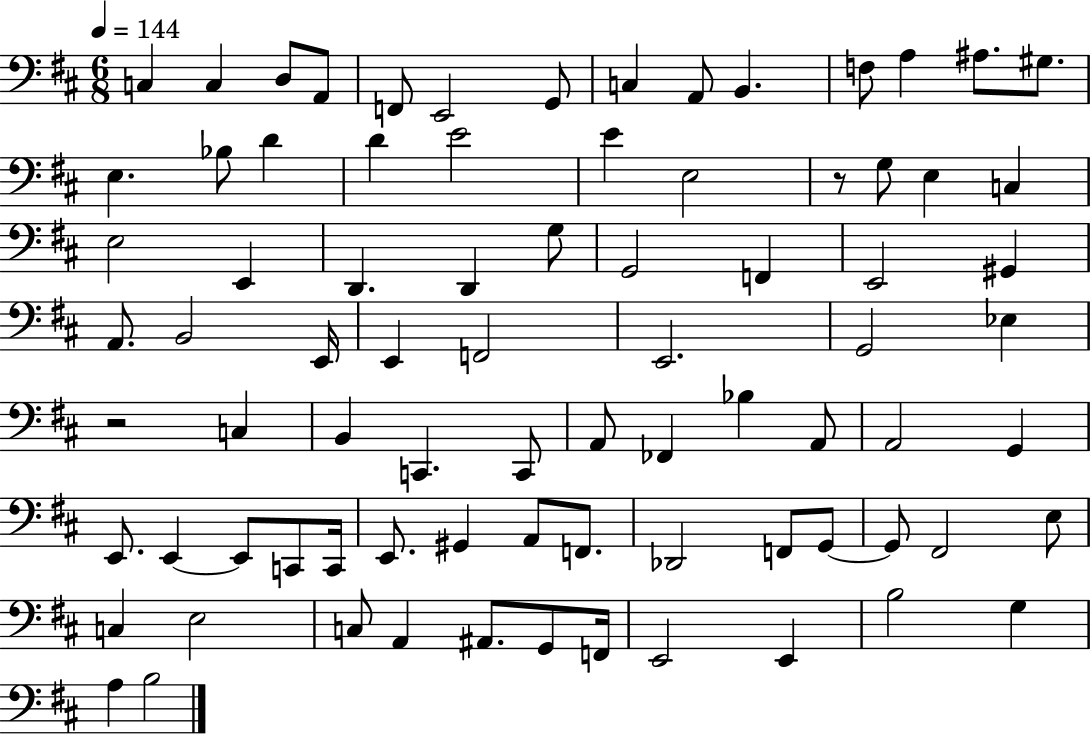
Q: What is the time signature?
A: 6/8